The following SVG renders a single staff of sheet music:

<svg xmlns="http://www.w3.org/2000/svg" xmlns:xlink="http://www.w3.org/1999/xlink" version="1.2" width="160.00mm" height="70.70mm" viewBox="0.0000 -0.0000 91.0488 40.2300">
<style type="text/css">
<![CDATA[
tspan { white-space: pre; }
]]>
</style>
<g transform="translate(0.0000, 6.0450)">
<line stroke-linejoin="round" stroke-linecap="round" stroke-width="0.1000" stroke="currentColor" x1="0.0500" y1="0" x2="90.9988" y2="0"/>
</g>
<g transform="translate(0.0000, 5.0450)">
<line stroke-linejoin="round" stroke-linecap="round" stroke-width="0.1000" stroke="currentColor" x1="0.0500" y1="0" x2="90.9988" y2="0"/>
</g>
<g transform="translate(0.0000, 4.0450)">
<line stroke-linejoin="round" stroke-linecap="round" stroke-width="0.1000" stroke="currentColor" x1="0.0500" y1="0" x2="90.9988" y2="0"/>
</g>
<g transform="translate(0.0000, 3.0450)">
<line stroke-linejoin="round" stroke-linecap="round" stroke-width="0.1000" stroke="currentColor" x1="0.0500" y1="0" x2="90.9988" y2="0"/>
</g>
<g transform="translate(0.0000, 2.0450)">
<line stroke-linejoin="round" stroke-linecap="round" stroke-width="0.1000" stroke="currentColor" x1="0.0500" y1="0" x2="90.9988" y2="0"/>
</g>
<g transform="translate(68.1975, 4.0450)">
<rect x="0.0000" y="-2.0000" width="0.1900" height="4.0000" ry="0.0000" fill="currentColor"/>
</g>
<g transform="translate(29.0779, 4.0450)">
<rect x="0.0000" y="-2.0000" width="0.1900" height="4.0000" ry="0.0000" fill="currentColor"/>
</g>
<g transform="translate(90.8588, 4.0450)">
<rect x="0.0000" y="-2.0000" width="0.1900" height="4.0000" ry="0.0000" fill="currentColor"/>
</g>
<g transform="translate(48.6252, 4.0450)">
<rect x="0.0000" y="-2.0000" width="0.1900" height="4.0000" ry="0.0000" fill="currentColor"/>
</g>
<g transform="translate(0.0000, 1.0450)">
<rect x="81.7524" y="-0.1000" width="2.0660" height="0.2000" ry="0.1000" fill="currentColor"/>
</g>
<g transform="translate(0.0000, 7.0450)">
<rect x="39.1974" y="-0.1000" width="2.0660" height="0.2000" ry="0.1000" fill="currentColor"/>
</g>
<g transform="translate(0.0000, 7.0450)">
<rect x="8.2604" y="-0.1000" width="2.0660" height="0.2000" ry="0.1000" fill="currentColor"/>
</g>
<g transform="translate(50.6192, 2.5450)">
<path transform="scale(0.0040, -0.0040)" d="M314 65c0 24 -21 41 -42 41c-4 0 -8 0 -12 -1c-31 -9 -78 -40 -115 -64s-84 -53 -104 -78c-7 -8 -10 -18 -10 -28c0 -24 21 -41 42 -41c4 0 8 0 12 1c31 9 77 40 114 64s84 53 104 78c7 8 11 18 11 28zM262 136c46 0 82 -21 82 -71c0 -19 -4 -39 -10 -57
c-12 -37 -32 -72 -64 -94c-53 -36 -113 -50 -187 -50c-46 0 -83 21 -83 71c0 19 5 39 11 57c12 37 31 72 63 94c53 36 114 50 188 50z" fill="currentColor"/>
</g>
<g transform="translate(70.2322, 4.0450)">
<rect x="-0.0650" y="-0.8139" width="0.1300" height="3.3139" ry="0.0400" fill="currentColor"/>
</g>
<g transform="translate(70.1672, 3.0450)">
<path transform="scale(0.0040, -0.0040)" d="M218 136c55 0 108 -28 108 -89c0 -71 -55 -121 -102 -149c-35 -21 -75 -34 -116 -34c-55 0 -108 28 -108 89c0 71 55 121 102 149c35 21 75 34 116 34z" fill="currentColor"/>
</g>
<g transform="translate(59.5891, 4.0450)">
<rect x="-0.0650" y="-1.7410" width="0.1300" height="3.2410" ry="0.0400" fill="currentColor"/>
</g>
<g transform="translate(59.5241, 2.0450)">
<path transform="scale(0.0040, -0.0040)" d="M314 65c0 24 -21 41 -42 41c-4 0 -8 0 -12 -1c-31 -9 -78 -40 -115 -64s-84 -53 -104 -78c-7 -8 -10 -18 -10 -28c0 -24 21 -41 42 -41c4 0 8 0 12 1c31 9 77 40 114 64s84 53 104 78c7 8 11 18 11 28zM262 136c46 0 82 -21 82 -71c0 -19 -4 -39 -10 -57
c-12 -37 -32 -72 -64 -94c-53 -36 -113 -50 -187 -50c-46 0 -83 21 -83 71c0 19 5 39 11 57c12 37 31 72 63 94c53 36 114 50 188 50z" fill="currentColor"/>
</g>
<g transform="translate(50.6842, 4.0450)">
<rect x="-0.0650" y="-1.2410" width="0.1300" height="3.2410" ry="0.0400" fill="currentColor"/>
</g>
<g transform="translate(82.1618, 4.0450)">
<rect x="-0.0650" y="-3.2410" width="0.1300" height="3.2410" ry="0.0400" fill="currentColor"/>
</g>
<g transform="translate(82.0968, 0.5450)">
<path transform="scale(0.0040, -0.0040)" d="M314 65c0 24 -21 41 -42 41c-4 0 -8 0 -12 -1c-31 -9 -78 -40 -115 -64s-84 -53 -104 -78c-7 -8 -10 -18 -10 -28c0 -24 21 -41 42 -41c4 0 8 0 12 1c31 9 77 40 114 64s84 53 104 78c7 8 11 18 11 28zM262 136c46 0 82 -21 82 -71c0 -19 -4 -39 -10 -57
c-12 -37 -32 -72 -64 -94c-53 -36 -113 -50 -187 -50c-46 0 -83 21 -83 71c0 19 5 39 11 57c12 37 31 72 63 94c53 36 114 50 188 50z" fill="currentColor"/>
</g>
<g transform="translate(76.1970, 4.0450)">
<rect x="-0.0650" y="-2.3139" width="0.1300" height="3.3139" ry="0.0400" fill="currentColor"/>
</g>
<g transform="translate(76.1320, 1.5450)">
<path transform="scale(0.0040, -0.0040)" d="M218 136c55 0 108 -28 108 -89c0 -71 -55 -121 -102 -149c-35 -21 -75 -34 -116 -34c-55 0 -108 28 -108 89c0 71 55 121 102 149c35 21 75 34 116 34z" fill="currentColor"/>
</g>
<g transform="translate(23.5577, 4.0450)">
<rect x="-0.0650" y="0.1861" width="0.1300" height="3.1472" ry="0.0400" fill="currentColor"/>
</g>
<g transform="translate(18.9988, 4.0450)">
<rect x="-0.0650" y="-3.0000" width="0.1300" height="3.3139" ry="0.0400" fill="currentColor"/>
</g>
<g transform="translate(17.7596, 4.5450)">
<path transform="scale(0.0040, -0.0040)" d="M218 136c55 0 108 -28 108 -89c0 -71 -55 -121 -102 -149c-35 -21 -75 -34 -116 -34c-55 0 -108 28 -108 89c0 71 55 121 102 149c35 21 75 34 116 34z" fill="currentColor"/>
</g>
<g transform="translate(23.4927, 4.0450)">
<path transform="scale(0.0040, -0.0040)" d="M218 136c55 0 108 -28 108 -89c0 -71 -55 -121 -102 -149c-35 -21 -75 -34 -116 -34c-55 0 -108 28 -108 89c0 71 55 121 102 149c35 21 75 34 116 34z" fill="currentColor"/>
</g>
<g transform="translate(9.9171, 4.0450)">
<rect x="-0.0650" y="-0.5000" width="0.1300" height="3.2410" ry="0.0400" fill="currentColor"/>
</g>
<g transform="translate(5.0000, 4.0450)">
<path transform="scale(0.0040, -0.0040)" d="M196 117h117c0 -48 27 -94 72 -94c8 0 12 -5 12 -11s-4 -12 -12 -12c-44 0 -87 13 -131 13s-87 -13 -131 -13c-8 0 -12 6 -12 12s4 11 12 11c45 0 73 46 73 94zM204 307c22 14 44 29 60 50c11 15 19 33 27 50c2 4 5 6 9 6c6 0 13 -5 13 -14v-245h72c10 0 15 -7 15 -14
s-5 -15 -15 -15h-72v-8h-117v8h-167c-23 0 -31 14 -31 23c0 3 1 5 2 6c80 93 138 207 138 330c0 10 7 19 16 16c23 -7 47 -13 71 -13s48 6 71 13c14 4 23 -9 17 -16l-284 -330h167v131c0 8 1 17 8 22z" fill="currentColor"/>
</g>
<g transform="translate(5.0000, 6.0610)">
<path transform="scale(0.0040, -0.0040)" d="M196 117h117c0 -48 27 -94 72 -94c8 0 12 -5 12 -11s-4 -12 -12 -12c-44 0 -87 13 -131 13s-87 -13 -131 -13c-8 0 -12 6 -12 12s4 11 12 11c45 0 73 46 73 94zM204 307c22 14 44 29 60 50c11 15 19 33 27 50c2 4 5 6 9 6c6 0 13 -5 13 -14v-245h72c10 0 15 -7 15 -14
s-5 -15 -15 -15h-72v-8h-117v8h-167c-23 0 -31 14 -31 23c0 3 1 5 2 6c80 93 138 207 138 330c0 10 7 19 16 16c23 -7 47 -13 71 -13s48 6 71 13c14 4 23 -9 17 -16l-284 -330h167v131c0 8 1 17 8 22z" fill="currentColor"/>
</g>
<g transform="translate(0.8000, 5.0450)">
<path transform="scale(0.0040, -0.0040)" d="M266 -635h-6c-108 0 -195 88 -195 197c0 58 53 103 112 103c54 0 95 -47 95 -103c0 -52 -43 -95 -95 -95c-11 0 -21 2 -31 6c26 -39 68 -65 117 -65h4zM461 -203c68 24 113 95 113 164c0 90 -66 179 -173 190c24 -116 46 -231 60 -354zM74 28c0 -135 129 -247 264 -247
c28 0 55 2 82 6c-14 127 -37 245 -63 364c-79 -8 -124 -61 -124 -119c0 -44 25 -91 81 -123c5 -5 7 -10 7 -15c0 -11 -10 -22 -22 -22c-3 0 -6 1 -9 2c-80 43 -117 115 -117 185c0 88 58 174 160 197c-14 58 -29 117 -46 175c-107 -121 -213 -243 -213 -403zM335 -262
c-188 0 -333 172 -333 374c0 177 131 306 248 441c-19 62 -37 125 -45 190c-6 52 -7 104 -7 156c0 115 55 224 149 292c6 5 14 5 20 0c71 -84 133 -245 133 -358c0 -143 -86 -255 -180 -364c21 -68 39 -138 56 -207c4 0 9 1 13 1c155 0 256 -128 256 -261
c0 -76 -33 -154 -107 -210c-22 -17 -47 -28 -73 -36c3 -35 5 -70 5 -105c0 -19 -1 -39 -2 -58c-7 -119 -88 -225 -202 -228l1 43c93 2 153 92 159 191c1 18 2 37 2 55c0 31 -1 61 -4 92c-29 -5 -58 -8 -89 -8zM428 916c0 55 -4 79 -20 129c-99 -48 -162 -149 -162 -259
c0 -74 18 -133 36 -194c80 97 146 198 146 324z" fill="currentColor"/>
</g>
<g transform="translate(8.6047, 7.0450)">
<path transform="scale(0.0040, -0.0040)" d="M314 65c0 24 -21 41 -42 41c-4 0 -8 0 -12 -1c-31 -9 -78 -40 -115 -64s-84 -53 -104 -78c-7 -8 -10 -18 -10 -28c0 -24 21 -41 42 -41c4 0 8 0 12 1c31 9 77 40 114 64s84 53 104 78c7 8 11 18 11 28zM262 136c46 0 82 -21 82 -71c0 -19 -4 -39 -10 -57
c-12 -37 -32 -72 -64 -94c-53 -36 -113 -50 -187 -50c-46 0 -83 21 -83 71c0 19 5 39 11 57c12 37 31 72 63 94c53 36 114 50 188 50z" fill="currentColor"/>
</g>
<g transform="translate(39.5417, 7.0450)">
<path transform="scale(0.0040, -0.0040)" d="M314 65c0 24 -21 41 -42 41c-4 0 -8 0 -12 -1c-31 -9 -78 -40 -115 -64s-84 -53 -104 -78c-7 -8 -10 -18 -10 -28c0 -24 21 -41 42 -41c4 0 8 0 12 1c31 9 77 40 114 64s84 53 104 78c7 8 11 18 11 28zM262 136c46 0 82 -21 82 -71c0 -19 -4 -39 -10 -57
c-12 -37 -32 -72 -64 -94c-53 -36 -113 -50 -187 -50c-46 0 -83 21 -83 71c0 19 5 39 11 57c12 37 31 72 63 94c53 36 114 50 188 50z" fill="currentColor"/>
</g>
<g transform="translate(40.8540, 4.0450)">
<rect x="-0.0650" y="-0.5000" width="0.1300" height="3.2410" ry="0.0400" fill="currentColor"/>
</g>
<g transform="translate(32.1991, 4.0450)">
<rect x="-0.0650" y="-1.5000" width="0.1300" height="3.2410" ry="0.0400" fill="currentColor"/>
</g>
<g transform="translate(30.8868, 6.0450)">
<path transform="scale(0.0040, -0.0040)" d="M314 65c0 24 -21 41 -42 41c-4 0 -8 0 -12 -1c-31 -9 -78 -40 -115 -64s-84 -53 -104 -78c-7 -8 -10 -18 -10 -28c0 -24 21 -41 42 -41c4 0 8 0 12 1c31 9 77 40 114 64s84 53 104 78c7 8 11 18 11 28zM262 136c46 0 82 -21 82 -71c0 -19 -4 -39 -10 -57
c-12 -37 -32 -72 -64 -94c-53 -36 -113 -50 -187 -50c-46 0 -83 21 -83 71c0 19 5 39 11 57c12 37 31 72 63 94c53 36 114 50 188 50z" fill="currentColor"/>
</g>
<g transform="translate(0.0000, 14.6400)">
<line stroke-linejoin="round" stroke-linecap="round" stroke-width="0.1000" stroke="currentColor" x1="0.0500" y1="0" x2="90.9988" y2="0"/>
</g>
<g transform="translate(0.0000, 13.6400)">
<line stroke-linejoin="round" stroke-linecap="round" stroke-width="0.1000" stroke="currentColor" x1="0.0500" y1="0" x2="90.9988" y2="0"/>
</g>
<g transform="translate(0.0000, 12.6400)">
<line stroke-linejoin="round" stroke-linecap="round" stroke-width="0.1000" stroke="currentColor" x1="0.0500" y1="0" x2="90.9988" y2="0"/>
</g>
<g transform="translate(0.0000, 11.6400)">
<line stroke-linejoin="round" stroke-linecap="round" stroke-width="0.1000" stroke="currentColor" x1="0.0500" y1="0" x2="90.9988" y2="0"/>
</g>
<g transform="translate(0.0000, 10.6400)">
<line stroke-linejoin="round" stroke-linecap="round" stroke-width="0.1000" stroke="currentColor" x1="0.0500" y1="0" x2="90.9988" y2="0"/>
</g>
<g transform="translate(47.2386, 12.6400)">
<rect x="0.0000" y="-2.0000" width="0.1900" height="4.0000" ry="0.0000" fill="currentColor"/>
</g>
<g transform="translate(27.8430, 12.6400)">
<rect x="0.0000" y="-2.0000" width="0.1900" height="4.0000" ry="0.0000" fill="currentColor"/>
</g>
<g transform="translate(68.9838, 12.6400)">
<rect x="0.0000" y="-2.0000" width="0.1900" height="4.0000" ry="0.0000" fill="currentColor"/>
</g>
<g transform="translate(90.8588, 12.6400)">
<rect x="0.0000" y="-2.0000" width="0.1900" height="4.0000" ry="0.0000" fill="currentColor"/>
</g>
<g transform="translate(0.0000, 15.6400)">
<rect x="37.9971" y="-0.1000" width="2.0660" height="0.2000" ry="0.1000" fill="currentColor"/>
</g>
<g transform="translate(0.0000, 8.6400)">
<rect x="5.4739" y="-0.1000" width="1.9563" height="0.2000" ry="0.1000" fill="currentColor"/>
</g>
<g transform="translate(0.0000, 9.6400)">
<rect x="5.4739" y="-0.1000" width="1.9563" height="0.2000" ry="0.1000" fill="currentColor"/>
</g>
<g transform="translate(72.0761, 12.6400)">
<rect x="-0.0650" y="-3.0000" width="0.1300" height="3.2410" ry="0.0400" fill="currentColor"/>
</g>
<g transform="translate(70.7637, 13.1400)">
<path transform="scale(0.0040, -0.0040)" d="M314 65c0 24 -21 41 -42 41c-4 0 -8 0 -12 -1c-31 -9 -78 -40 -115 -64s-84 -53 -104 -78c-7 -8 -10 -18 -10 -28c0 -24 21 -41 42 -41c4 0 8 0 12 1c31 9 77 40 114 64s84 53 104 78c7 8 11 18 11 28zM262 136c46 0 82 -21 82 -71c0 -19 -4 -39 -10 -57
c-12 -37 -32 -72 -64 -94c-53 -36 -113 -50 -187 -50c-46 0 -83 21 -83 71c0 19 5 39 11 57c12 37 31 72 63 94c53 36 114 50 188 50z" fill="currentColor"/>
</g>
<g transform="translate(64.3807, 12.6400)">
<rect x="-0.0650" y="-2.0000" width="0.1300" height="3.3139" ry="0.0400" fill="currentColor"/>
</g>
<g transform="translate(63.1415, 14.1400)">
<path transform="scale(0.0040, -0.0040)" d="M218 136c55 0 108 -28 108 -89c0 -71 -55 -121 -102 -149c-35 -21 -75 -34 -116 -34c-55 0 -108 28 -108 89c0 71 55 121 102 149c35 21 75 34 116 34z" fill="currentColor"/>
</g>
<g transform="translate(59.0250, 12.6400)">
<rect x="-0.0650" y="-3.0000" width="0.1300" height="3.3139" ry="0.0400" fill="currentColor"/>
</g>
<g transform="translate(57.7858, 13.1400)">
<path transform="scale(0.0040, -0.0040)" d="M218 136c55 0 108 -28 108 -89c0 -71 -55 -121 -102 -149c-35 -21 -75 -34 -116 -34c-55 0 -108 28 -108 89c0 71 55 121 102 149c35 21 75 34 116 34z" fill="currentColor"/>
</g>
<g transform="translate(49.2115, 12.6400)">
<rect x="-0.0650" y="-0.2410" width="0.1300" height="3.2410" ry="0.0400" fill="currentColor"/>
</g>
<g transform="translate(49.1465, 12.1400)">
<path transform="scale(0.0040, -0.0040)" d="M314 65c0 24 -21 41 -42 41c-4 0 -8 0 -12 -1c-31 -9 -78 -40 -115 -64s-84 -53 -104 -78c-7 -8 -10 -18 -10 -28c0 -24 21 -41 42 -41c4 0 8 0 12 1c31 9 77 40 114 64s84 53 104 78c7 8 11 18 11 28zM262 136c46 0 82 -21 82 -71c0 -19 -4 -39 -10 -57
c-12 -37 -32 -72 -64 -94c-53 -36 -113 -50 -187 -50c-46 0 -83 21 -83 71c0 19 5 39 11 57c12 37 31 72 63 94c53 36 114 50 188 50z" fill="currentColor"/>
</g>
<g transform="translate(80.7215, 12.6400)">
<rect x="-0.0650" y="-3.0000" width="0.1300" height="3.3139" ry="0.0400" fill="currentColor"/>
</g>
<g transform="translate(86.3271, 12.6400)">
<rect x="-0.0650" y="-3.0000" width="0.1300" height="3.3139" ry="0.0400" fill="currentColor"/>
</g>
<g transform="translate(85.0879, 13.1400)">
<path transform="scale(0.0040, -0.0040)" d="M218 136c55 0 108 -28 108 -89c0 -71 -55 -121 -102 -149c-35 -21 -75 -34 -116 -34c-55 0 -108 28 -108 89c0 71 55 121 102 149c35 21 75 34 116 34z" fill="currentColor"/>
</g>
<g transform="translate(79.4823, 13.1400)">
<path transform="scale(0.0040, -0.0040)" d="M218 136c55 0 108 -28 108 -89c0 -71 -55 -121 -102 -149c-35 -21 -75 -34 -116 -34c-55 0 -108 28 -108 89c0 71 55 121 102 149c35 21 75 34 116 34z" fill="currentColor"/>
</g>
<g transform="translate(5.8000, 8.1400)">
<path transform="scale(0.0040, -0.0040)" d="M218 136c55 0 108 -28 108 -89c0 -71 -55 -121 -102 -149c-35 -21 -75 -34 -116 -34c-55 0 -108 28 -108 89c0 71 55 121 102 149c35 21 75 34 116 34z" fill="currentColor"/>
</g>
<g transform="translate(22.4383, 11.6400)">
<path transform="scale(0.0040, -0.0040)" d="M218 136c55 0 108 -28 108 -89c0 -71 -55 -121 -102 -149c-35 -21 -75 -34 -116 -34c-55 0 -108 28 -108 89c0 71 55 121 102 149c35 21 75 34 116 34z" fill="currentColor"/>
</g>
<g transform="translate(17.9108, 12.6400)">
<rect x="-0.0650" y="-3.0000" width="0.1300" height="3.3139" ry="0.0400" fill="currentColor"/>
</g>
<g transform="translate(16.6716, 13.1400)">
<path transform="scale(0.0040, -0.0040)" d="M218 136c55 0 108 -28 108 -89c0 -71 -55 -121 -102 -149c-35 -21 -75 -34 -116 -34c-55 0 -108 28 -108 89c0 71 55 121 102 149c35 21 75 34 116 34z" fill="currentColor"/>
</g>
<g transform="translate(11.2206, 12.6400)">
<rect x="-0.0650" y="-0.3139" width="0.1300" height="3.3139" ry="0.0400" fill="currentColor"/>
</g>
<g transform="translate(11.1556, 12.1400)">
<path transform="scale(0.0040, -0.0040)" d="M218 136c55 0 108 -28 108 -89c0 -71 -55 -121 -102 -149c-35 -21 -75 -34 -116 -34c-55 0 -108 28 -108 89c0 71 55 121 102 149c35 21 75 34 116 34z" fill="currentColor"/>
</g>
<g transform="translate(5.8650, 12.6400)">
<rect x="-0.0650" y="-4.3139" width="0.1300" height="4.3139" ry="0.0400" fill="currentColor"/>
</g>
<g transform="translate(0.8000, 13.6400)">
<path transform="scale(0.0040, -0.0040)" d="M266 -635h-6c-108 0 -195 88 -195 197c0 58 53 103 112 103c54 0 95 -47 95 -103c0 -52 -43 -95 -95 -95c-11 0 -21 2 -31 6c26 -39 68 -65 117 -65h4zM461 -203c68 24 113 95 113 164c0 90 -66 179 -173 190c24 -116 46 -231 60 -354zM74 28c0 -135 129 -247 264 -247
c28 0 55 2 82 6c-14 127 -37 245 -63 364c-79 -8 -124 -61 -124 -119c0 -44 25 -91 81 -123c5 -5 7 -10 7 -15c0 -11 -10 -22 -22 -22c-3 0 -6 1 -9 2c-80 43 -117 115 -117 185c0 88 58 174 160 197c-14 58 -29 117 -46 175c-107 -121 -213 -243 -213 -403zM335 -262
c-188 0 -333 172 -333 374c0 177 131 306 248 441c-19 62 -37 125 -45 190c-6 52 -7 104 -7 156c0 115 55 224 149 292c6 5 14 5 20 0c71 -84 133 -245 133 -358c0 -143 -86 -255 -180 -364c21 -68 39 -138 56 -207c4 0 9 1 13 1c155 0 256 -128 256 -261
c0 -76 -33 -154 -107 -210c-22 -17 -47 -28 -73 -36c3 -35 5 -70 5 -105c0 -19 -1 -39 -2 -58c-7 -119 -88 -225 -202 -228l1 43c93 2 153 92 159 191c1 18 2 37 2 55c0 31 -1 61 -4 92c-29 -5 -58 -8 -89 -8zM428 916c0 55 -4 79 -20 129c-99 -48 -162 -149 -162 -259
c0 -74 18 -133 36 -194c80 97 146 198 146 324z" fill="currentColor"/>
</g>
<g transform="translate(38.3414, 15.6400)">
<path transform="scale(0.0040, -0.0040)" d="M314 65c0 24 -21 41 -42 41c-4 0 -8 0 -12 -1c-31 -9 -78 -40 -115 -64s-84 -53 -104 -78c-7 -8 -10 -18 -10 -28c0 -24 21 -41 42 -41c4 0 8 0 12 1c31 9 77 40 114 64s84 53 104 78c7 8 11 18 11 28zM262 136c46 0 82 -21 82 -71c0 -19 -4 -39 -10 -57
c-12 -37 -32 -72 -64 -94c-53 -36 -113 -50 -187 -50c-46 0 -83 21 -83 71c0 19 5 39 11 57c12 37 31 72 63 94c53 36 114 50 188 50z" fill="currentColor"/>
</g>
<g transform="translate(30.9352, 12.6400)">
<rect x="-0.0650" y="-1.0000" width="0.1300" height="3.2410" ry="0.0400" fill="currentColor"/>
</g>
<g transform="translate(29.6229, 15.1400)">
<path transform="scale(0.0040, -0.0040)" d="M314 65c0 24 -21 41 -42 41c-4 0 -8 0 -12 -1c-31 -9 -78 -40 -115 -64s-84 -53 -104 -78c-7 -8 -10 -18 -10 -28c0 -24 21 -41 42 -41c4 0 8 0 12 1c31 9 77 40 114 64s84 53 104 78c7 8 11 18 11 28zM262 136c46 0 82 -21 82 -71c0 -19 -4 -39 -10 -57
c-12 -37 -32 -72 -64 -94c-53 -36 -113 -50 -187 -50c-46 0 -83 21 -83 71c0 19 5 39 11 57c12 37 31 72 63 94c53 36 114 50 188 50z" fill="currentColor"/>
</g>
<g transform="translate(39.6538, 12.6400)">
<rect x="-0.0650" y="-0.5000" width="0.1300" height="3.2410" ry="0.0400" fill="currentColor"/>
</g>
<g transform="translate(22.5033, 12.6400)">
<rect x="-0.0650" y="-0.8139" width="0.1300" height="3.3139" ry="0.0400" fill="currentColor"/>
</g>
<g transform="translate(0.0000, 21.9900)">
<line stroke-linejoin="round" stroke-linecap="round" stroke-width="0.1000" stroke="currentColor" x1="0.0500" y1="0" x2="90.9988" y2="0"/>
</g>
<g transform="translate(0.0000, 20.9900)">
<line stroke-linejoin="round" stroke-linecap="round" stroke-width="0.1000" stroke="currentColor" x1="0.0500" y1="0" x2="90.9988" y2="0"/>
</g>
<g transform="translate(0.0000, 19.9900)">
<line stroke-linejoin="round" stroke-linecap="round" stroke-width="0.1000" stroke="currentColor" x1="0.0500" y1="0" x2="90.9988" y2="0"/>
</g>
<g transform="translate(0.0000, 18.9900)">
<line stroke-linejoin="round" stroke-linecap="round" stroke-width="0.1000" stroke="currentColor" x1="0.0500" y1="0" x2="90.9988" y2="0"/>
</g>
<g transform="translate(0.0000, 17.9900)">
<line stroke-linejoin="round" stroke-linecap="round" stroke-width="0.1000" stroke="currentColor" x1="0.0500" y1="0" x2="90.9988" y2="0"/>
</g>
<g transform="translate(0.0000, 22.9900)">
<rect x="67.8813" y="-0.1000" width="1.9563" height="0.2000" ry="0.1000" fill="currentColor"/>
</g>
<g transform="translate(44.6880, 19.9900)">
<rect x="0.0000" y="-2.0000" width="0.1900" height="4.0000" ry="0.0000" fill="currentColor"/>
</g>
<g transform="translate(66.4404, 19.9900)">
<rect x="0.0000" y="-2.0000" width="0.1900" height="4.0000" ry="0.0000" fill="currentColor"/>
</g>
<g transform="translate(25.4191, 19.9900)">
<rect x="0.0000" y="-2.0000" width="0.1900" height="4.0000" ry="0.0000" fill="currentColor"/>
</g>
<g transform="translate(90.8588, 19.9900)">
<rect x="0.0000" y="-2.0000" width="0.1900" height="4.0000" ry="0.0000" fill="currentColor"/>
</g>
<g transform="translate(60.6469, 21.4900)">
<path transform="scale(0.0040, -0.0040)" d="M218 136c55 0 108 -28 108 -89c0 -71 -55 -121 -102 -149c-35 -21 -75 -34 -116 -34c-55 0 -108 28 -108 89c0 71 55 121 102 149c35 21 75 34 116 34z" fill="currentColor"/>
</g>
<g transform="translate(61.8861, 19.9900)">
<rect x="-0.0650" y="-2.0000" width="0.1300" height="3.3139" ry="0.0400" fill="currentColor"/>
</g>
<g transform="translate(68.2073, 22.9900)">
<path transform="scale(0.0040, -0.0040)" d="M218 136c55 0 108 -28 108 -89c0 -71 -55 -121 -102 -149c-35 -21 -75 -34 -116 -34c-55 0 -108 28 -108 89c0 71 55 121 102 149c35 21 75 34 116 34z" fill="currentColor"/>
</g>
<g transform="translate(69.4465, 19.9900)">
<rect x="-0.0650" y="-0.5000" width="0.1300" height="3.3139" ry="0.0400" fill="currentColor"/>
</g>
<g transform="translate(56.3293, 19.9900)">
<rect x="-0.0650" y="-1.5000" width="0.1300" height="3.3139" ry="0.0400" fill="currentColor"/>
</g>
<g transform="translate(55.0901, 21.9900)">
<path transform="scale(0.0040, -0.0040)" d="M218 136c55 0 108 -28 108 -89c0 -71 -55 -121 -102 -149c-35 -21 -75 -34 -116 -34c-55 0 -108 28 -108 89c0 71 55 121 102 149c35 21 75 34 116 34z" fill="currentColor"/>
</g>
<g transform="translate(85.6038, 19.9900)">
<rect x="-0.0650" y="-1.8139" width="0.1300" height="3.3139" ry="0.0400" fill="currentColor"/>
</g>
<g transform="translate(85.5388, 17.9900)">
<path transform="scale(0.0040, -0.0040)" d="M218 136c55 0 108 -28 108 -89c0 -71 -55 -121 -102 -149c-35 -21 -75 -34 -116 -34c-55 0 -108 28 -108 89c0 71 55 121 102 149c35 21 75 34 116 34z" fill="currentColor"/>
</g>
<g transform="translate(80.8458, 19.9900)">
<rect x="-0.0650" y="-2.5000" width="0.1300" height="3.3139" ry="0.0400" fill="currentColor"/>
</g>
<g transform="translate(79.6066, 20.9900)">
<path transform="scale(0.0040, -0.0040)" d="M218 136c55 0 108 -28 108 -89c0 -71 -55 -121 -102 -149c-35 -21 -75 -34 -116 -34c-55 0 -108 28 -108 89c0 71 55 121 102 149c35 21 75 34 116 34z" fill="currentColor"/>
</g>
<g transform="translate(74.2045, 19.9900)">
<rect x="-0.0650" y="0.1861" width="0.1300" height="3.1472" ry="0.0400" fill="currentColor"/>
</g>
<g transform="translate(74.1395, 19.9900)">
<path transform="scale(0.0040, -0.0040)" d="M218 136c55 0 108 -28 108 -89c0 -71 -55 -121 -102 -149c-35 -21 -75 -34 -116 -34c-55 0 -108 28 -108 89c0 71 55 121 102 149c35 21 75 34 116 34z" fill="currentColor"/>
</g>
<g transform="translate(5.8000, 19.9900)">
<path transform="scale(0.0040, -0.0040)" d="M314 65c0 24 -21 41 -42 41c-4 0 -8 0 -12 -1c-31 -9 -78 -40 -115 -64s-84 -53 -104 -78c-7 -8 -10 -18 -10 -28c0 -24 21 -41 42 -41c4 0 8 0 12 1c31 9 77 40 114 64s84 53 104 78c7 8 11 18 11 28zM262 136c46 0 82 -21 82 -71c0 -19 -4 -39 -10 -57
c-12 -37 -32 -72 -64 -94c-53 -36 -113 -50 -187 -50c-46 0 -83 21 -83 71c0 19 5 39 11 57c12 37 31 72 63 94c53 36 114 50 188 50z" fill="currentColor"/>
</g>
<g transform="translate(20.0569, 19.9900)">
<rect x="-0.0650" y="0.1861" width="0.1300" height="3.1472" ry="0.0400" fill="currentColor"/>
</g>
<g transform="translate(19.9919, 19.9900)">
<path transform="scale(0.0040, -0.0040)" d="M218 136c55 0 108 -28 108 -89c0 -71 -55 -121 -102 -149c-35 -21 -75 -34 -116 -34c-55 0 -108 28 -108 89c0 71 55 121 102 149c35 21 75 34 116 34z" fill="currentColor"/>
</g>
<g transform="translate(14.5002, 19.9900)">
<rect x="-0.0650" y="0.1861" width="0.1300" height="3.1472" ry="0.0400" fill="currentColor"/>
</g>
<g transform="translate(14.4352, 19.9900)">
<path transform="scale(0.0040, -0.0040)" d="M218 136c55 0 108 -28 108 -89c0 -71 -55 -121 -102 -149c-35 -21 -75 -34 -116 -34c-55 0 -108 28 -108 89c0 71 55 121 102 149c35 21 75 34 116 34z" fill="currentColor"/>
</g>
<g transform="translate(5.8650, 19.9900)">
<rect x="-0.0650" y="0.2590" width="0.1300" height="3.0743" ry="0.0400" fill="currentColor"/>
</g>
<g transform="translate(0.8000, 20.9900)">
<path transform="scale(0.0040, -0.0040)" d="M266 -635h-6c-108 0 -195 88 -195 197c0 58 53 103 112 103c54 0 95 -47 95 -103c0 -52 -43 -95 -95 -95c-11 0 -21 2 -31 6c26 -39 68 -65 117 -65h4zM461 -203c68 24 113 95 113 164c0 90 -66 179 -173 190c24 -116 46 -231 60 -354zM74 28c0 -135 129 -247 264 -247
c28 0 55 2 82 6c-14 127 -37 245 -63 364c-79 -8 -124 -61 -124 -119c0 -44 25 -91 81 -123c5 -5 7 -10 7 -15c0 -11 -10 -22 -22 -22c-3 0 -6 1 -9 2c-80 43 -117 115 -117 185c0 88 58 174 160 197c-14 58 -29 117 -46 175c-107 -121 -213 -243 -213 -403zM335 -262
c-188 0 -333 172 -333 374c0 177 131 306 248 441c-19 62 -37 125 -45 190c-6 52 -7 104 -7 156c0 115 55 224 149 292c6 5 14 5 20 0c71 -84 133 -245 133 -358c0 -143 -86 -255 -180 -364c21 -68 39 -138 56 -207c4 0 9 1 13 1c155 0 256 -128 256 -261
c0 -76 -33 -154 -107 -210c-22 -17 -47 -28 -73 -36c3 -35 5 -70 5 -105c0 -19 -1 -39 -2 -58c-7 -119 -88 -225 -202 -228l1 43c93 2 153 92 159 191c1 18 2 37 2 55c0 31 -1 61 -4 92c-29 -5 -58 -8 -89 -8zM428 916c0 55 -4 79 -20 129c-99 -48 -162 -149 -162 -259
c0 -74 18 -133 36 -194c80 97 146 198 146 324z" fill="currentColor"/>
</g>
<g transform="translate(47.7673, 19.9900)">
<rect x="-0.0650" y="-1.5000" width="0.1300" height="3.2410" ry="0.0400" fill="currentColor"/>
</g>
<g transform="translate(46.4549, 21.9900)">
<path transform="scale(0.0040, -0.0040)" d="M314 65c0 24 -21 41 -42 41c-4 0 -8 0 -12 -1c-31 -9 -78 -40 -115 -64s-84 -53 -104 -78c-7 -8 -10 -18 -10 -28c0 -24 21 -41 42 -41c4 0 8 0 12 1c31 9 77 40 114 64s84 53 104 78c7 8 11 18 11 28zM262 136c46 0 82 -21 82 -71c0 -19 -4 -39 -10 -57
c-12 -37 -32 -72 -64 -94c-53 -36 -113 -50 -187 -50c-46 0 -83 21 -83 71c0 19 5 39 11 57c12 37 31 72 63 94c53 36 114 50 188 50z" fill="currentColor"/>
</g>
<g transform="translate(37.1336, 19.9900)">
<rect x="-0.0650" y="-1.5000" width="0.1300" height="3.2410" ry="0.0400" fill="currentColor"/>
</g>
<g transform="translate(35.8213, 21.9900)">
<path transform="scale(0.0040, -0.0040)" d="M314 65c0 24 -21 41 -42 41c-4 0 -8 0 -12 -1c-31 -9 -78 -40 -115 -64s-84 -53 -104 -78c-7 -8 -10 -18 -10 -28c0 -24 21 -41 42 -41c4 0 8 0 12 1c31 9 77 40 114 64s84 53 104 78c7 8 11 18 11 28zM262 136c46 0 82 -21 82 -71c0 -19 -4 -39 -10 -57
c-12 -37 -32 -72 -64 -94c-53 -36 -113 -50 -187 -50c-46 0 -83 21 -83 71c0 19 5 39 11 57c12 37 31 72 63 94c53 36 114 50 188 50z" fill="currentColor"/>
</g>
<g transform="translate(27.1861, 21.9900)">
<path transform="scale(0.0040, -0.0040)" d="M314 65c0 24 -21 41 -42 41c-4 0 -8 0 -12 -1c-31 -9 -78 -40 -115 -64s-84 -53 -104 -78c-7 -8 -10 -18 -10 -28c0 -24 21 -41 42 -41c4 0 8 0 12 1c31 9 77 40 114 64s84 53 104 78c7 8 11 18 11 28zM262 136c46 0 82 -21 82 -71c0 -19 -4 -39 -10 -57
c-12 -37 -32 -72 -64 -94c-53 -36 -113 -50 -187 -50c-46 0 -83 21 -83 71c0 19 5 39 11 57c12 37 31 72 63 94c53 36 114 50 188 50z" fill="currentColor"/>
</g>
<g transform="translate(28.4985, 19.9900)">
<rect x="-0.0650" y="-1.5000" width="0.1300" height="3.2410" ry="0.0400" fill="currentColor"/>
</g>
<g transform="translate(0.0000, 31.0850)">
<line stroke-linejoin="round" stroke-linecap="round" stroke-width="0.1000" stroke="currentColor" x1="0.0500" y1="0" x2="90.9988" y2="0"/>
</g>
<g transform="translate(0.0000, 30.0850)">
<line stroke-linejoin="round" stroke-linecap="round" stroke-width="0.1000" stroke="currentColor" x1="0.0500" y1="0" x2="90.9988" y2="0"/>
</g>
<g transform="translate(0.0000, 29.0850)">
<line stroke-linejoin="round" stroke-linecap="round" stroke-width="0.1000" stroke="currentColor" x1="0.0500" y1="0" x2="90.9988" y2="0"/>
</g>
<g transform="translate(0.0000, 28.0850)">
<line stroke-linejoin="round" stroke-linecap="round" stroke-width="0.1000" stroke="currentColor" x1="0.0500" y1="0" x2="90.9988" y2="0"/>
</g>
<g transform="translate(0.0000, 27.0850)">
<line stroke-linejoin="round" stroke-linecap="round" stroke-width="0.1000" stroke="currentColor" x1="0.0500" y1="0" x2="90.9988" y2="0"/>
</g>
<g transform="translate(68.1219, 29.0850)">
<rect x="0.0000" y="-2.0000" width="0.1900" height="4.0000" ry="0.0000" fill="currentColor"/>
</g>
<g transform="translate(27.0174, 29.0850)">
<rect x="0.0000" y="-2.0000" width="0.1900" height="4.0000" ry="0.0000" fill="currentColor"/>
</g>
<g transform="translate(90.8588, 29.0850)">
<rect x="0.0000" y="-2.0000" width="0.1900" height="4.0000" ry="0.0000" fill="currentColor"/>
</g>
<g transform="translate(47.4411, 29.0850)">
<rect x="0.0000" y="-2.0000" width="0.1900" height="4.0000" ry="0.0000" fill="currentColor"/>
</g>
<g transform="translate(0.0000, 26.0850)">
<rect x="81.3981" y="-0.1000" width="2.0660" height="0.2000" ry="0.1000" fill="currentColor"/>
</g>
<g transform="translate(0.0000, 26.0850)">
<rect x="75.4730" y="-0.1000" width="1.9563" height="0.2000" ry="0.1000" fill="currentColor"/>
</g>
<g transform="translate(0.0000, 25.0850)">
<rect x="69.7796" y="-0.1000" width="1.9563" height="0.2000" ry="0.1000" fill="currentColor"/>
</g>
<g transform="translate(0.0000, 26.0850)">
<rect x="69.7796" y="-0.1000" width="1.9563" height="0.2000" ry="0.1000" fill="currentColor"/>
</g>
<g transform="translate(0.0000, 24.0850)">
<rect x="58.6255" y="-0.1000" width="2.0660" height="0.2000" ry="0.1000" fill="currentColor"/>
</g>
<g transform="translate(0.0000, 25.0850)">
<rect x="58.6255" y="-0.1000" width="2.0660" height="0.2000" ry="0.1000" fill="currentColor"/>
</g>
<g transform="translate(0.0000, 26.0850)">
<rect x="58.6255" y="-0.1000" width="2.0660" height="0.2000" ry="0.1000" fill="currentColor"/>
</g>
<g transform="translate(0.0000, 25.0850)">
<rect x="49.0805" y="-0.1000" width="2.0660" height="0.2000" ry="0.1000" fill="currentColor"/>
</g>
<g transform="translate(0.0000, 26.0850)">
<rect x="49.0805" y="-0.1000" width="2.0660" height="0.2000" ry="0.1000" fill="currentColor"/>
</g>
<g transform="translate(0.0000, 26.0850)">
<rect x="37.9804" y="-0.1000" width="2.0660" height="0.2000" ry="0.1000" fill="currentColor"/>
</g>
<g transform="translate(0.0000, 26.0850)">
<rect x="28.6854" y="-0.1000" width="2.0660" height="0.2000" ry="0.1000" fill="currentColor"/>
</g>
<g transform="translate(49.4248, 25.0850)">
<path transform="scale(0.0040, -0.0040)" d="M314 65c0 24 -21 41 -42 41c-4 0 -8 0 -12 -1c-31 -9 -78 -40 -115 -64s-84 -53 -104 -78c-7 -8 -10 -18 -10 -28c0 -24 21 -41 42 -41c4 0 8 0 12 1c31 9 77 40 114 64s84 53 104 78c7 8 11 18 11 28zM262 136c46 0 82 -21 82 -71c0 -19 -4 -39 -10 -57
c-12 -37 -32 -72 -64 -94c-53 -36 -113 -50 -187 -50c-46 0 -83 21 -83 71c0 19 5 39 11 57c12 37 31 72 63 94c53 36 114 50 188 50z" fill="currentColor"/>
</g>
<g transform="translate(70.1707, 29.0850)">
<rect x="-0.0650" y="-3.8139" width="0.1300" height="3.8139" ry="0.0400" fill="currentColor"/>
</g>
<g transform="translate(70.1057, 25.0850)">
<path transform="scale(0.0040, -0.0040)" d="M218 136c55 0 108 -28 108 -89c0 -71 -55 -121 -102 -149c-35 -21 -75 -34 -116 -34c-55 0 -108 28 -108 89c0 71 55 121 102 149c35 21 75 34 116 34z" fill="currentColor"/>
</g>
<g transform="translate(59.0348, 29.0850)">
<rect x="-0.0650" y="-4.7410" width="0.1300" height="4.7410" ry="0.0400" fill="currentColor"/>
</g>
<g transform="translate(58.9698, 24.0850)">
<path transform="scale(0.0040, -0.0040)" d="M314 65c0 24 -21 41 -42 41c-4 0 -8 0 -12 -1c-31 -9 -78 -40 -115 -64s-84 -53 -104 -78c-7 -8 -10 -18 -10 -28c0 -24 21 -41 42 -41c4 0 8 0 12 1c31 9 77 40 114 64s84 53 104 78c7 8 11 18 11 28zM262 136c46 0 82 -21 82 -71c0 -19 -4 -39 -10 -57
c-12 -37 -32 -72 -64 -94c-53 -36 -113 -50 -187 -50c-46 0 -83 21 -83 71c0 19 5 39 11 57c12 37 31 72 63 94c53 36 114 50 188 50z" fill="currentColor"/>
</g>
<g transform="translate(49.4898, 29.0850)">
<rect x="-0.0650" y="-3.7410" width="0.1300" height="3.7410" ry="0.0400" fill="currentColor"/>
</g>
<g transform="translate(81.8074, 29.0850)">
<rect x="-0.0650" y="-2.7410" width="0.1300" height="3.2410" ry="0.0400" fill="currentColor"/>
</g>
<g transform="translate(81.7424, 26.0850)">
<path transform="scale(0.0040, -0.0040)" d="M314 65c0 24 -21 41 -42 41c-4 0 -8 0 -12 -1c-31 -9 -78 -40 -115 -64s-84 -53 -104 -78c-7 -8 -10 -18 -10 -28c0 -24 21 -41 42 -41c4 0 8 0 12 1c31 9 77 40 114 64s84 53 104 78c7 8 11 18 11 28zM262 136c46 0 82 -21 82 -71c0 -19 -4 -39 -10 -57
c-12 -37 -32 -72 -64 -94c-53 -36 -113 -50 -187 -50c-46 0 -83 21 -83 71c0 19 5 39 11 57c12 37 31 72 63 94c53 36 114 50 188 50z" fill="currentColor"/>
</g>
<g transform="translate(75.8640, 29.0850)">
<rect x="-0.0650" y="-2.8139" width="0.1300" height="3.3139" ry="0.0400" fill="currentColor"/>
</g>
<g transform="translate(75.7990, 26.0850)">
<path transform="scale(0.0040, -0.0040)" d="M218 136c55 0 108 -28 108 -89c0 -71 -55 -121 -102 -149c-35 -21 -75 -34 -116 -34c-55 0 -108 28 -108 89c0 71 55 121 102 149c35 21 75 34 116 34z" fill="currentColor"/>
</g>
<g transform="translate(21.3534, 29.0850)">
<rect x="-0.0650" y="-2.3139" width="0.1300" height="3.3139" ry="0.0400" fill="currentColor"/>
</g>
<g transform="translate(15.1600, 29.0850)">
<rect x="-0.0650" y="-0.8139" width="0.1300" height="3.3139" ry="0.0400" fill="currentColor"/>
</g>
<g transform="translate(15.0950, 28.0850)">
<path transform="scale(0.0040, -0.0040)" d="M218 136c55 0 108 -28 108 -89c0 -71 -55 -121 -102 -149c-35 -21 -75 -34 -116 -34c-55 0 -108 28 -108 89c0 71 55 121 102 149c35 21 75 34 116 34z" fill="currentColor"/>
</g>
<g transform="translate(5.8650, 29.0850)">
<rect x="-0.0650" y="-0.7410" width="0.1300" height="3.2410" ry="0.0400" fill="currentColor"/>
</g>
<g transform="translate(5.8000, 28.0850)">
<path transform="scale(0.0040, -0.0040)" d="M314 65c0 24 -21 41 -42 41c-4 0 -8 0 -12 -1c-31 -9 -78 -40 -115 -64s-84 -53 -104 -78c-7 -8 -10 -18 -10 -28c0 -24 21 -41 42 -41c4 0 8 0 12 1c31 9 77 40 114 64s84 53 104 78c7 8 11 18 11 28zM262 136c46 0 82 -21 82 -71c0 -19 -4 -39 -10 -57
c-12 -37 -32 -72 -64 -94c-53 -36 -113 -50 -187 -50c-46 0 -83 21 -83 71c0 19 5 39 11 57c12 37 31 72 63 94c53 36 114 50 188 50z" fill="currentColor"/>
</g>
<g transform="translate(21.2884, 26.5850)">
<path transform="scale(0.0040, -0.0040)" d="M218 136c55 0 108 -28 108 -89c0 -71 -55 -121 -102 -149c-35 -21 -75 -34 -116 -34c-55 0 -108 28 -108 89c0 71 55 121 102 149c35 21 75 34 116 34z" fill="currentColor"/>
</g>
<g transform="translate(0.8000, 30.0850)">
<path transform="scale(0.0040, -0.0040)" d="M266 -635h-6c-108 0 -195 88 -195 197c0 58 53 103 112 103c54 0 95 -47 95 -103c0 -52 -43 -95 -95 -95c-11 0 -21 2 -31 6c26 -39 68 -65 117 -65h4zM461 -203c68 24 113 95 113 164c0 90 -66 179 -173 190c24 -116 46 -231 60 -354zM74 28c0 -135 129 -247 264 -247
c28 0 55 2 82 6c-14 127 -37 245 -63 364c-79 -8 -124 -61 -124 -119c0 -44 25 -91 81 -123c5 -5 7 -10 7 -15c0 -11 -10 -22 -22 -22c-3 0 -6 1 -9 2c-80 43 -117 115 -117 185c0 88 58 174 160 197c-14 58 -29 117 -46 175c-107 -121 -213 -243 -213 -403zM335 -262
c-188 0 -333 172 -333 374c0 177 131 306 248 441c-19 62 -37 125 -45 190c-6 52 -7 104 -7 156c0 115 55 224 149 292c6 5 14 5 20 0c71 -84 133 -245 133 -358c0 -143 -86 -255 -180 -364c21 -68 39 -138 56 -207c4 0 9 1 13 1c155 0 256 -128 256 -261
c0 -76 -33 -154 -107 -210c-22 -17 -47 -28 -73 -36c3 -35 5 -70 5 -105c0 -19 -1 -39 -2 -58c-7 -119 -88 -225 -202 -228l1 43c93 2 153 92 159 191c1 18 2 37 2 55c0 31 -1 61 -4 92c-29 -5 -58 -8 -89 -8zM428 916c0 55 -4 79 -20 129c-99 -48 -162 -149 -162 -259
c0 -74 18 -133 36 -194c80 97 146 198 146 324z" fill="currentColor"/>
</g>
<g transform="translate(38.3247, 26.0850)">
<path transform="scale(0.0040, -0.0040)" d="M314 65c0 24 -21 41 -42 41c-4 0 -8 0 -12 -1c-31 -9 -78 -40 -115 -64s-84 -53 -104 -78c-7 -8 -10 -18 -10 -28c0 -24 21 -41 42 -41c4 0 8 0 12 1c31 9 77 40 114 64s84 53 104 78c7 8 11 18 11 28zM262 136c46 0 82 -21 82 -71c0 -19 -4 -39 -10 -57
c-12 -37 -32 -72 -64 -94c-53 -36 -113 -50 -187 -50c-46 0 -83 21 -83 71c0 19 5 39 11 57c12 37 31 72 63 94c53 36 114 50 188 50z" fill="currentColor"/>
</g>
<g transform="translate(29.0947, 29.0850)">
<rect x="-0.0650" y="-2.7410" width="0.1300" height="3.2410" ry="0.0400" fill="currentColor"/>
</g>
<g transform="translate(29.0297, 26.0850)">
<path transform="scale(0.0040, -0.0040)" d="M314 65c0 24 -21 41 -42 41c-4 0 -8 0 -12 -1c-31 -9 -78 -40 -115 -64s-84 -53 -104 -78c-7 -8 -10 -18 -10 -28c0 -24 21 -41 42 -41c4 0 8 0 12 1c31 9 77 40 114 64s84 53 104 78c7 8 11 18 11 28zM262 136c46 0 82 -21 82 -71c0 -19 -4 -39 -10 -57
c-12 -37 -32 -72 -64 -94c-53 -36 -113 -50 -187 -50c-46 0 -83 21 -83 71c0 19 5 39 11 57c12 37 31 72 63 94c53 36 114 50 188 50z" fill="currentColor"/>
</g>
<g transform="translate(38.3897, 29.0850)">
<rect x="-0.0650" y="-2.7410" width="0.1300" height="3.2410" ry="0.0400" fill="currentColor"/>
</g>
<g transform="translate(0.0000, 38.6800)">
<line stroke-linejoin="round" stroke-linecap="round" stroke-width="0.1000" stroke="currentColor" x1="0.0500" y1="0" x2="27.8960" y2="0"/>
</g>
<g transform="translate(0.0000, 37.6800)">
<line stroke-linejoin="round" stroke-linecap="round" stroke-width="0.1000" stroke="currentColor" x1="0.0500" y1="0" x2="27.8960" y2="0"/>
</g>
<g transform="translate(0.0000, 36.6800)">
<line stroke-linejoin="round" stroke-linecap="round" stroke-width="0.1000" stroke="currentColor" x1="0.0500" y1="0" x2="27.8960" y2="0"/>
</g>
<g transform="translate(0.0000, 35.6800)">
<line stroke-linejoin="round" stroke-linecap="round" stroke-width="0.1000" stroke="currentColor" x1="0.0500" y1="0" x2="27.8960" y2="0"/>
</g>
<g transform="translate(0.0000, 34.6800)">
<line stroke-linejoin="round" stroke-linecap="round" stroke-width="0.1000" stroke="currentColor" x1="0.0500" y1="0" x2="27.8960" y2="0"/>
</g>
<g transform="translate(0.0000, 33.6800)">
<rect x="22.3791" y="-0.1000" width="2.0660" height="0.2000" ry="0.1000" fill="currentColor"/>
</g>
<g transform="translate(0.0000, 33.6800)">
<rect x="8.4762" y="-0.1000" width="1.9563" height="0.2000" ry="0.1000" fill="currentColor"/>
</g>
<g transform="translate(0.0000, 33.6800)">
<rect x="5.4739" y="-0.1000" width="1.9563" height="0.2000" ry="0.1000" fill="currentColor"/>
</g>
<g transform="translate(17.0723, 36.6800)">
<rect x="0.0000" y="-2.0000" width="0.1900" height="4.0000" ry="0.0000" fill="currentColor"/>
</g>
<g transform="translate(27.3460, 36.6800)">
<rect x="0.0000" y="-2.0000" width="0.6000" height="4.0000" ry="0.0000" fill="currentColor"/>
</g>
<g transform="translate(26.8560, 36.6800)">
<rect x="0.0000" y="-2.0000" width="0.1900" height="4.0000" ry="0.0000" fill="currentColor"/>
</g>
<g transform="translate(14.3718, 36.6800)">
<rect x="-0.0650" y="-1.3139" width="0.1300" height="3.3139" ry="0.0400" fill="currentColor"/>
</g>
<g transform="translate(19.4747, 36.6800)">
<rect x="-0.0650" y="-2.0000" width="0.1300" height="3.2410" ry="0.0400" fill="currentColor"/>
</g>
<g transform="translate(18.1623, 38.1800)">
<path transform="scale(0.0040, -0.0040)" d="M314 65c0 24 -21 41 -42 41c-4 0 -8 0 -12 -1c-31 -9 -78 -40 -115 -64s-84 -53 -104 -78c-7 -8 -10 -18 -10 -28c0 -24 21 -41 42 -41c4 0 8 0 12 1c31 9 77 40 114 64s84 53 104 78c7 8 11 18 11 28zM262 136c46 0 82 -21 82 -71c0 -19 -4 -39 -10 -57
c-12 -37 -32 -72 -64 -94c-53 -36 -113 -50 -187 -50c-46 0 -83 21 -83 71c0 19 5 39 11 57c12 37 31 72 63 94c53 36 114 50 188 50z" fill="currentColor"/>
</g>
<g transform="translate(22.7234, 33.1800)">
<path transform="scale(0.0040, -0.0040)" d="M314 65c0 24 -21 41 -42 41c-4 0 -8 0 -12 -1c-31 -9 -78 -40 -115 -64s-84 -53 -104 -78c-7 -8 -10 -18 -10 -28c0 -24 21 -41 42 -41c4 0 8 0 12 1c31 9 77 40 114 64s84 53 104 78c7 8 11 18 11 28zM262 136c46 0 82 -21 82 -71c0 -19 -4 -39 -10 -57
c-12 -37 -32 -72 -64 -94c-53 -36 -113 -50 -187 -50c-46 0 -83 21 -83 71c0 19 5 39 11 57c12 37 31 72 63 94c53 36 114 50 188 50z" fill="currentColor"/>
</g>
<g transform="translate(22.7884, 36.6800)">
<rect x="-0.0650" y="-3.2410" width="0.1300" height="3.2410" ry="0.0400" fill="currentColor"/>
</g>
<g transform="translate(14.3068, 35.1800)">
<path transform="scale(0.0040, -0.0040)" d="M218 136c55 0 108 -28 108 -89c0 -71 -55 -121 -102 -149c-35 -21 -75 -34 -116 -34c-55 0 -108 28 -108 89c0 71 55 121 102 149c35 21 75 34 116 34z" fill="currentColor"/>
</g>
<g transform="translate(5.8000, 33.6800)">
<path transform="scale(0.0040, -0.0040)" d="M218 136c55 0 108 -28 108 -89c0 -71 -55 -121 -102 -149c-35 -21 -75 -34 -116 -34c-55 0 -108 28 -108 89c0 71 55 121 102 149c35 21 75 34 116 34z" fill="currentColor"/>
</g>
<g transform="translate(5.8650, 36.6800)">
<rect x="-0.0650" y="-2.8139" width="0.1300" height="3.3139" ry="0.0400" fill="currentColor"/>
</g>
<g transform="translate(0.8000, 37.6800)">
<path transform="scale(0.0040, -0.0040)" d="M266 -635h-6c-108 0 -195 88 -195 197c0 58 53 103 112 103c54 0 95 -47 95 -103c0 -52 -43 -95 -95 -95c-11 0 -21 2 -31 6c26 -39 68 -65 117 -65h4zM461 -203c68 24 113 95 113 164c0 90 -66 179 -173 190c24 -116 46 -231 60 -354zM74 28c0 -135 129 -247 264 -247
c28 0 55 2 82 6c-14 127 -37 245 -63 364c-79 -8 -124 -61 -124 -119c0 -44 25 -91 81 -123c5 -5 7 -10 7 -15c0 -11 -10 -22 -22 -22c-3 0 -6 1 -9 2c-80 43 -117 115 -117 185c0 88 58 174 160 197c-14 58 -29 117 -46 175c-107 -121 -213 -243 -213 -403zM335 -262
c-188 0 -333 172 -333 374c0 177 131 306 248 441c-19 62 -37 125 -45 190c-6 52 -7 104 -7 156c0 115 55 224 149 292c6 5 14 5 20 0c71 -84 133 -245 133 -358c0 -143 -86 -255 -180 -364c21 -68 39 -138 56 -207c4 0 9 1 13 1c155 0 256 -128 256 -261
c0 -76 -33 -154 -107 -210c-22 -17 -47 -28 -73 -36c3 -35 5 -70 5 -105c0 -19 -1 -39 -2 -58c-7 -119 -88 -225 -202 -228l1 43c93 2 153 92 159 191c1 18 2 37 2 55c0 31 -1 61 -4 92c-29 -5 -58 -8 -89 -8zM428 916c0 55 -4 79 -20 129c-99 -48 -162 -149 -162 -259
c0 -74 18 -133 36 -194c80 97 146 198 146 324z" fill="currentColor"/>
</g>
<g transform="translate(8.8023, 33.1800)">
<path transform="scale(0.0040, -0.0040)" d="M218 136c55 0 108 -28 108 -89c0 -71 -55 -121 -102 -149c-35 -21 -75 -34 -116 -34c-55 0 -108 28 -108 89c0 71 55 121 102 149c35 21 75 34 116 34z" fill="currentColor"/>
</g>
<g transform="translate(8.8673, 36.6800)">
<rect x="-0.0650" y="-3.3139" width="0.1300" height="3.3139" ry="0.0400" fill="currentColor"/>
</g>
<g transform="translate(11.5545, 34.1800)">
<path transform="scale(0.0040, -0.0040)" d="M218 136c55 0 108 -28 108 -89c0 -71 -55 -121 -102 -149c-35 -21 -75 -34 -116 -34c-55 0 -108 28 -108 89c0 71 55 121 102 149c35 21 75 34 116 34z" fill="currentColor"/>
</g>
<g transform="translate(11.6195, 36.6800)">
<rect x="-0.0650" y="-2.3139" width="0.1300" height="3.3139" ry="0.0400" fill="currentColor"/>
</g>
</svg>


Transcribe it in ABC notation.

X:1
T:
M:4/4
L:1/8
K:C
C4 A2 B2 | E4 C4 | e4 f4 | d2 g2 b4 |
d'2 c2 A2 d2 | D4 C4 | c4 A2 F2 | A4 A2 A2 |
B4 B2 B2 | E4 E4 | E4 E2 F2 | C2 B2 G2 f2 |
d4 d2 g2 | a4 a4 | c'4 e'4 | c'2 a2 a4 |
a2 b2 g2 e2 | F4 b4 |]